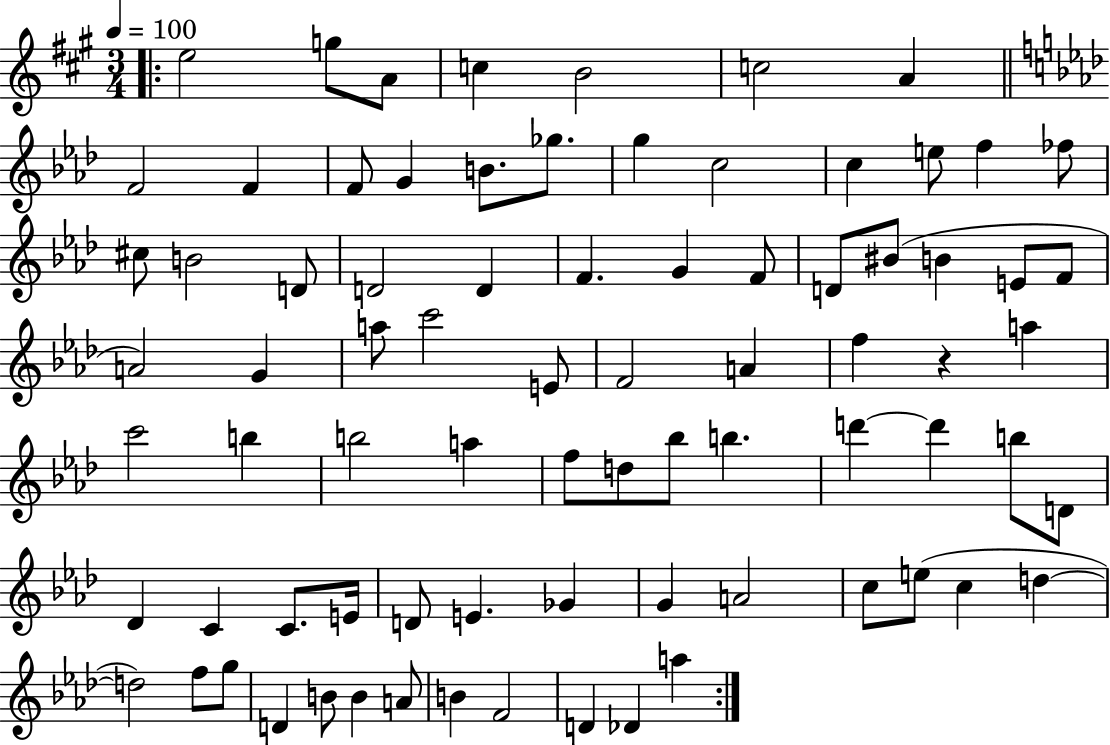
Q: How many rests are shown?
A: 1